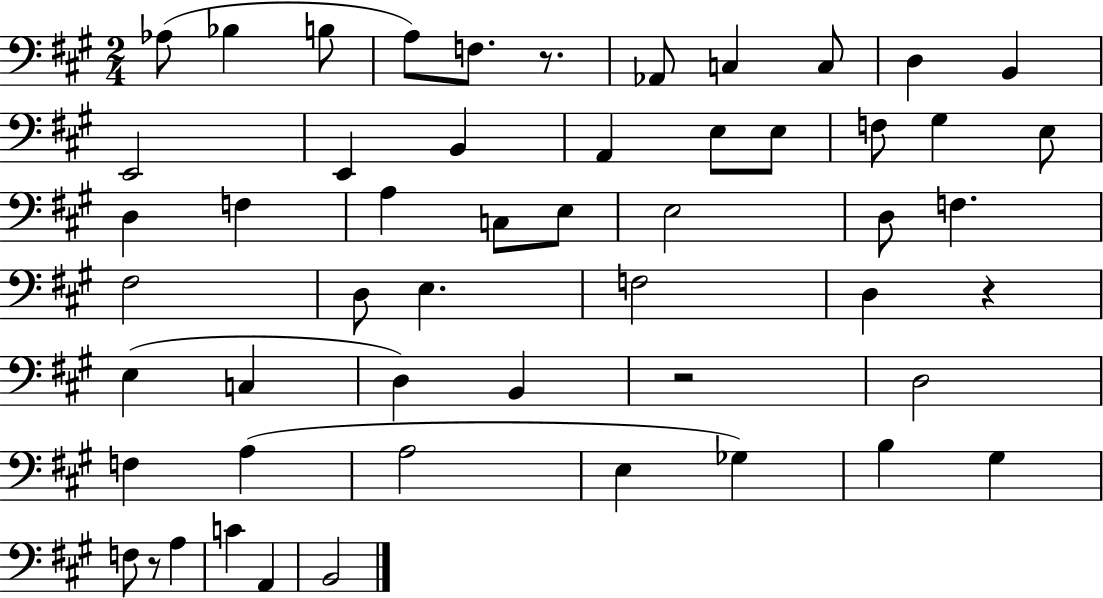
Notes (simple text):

Ab3/e Bb3/q B3/e A3/e F3/e. R/e. Ab2/e C3/q C3/e D3/q B2/q E2/h E2/q B2/q A2/q E3/e E3/e F3/e G#3/q E3/e D3/q F3/q A3/q C3/e E3/e E3/h D3/e F3/q. F#3/h D3/e E3/q. F3/h D3/q R/q E3/q C3/q D3/q B2/q R/h D3/h F3/q A3/q A3/h E3/q Gb3/q B3/q G#3/q F3/e R/e A3/q C4/q A2/q B2/h